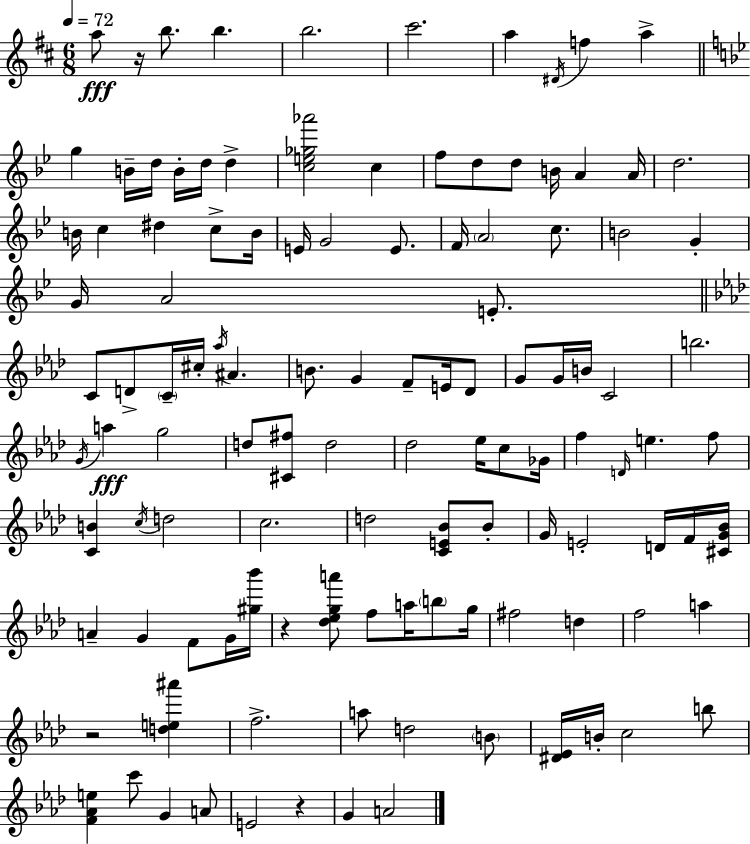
A5/e R/s B5/e. B5/q. B5/h. C#6/h. A5/q {D#4/s} F5/q A5/q G5/q B4/s D5/s B4/s D5/s D5/q [C5,E5,Gb5,Ab6]/h C5/q F5/e D5/e D5/e B4/s A4/q A4/s D5/h. B4/s C5/q D#5/q C5/e B4/s E4/s G4/h E4/e. F4/s A4/h C5/e. B4/h G4/q G4/s A4/h E4/e. C4/e D4/e C4/s C#5/s {Ab5/s} A#4/q. B4/e. G4/q F4/e E4/s Db4/e G4/e G4/s B4/s C4/h B5/h. {G4/s} A5/q G5/h D5/e [C#4,F#5]/e D5/h Db5/h Eb5/s C5/e Gb4/s F5/q {D4/s} E5/q. F5/e [C4,B4]/q {C5/s} D5/h C5/h. D5/h [C4,E4,Bb4]/e Bb4/e G4/s E4/h D4/s F4/s [C#4,G4,Bb4]/s A4/q G4/q F4/e G4/s [G#5,Bb6]/s R/q [Db5,Eb5,G5,A6]/e F5/e A5/s B5/e G5/s F#5/h D5/q F5/h A5/q R/h [D5,E5,A#6]/q F5/h. A5/e D5/h B4/e [D#4,Eb4]/s B4/s C5/h B5/e [F4,Ab4,E5]/q C6/e G4/q A4/e E4/h R/q G4/q A4/h